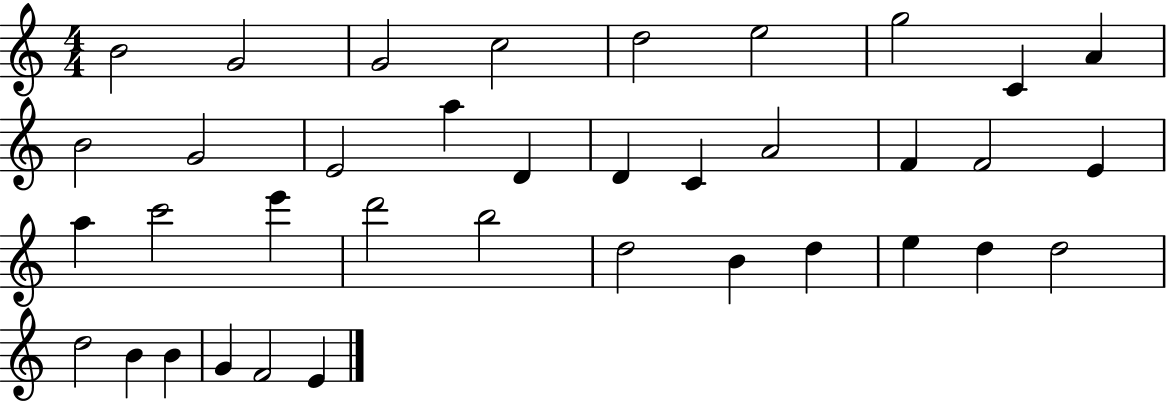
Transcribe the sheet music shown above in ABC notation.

X:1
T:
M:4/4
L:1/8
K:C
B4 G4 | G4 c4 | d4 e4 | g4 C2 A2 |
B4 G4 | E4 a2 D2 | D2 C2 A4 | F2 F4 E2 |
a2 c'4 e'2 | d'4 b4 | d4 B2 d2 | e2 d2 d4 |
d4 B2 B2 | G2 F4 E2 |]